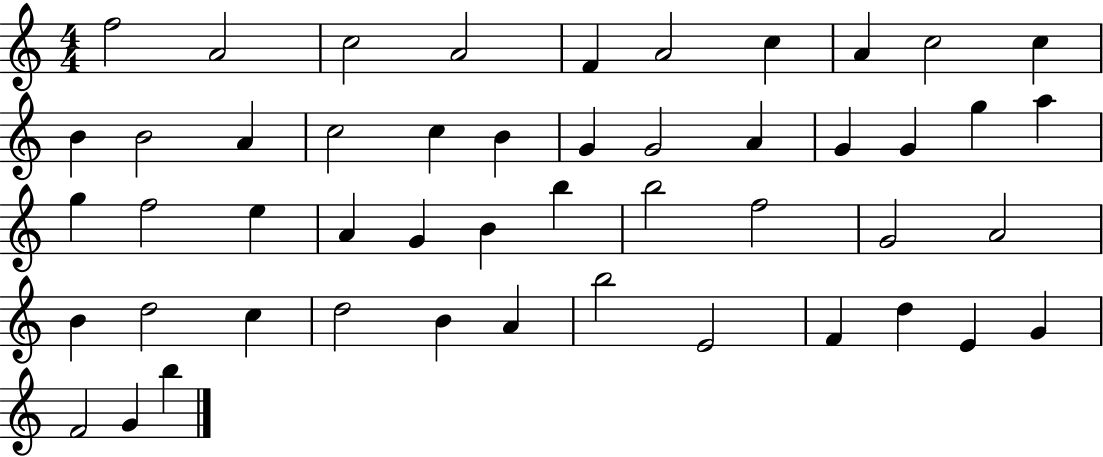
{
  \clef treble
  \numericTimeSignature
  \time 4/4
  \key c \major
  f''2 a'2 | c''2 a'2 | f'4 a'2 c''4 | a'4 c''2 c''4 | \break b'4 b'2 a'4 | c''2 c''4 b'4 | g'4 g'2 a'4 | g'4 g'4 g''4 a''4 | \break g''4 f''2 e''4 | a'4 g'4 b'4 b''4 | b''2 f''2 | g'2 a'2 | \break b'4 d''2 c''4 | d''2 b'4 a'4 | b''2 e'2 | f'4 d''4 e'4 g'4 | \break f'2 g'4 b''4 | \bar "|."
}